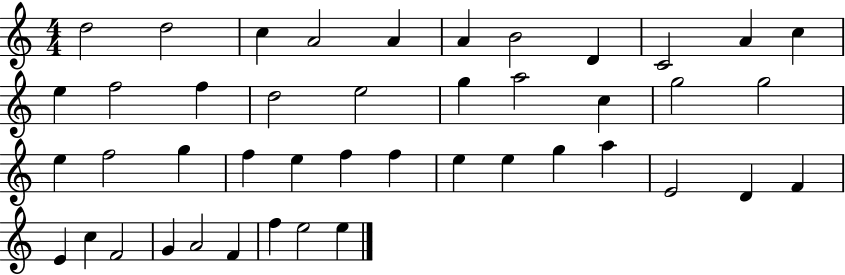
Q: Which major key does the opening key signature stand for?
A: C major